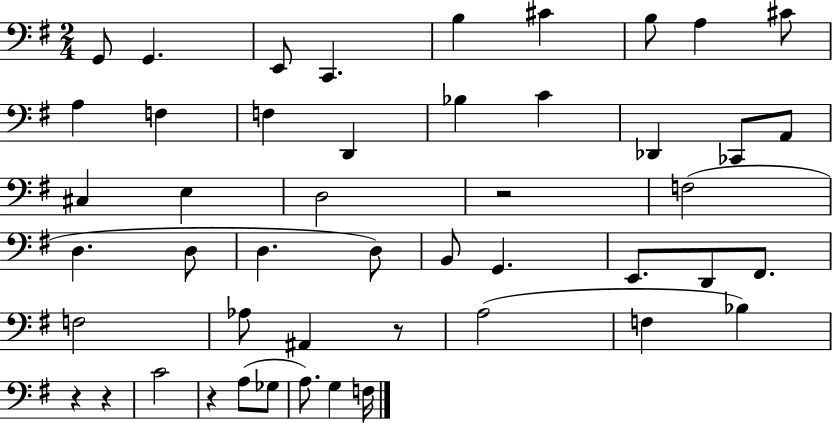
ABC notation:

X:1
T:
M:2/4
L:1/8
K:G clef=bass
G,, G,,3 | E,, C,,3 | B,2 ^C2 | B, A,2 ^C |
A,2 =F,2 | =F,2 D,,2 | _B,2 C2 | _D,,2 _C,, A,, |
^C,2 E,2 | D,4 | z4 | (=F,4 |
D,3 D, | D,3 D,) | B,, G,,3 | E,,3/2 D,, F,,3/2 |
=F,4 | _A, ^A,,2 z | (A,4 | =F,2 _B,2) |
z2 z2 | C4 | z2 (A, _G, | A,3/2) G,2 =F,/2 |]